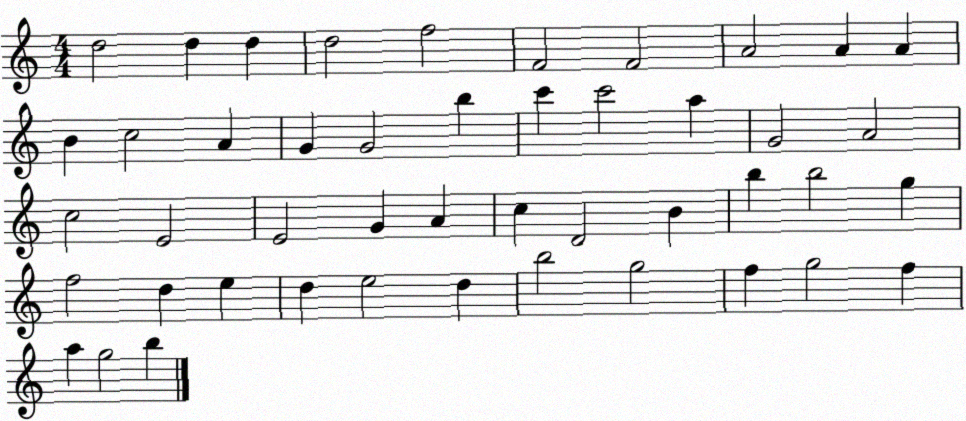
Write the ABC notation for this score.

X:1
T:
M:4/4
L:1/8
K:C
d4 d2 d2 | d4 f4 | F4 F4 | A4 A2 A2 |
B2 c4 A2 | G2 G4 b2 | c'2 c'4 a2 | G4 A4 |
c4 E4 | E4 G2 A2 | c2 D4 B2 | b2 b4 g2 |
f4 d2 e2 | d2 e4 d2 | b4 g4 | f2 g4 f2 |
a2 g4 b2 |]